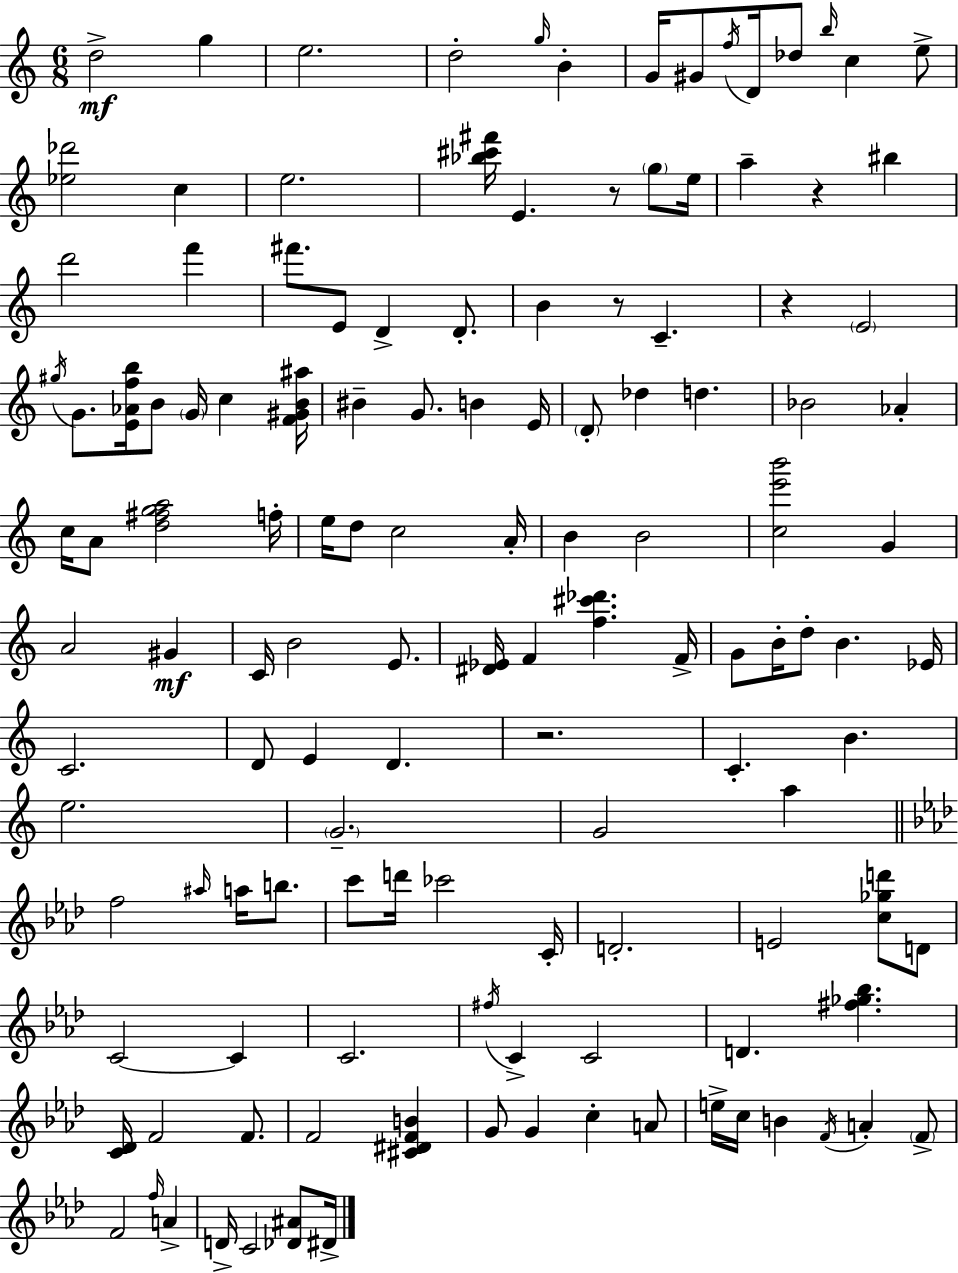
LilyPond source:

{
  \clef treble
  \numericTimeSignature
  \time 6/8
  \key c \major
  d''2->\mf g''4 | e''2. | d''2-. \grace { g''16 } b'4-. | g'16 gis'8 \acciaccatura { f''16 } d'16 des''8 \grace { b''16 } c''4 e''8-> | \break <ees'' des'''>2 c''4 | e''2. | <bes'' cis''' fis'''>16 e'4. r8 \parenthesize g''8 e''16 | a''4-- r4 bis''4 | \break d'''2 f'''4 | fis'''8. e'8 d'4-> d'8.-. | b'4 r8 c'4.-- | r4 \parenthesize e'2 | \break \acciaccatura { gis''16 } g'8. <e' aes' f'' b''>16 b'8 \parenthesize g'16 c''4 <f' gis' b' ais''>16 | bis'4-- g'8. b'4 e'16 | \parenthesize d'8-. des''4 d''4. | bes'2 aes'4-. | \break c''16 a'8 <d'' fis'' g'' a''>2 f''16-. | e''16 d''8 c''2 a'16-. | b'4 b'2 | <c'' e''' b'''>2 g'4 | \break a'2 gis'4\mf | c'16 b'2 e'8. | <dis' ees'>16 f'4 <f'' cis''' des'''>4. f'16-> | g'8 b'16-. d''8-. b'4. ees'16 | \break c'2. | d'8 e'4 d'4. | r2. | c'4.-. b'4. | \break e''2. | \parenthesize g'2.-- | g'2 a''4 | \bar "||" \break \key aes \major f''2 \grace { ais''16 } a''16 b''8. | c'''8 d'''16 ces'''2 c'16-. | d'2.-. | e'2 <c'' ges'' d'''>8 d'8 | \break c'2~ c'4 | c'2. | \acciaccatura { fis''16 } c'4-> c'2 | d'4. <fis'' ges'' bes''>4. | \break <c' des'>16 f'2 f'8. | f'2 <cis' dis' f' b'>4 | g'8 g'4 c''4-. a'8 | e''16-> c''16 b'4 \acciaccatura { f'16 } a'4-. \parenthesize f'8-> | \break f'2 \grace { f''16 } a'4-> | d'16-> c'2 <des' ais'>8 dis'16-> | \bar "|."
}